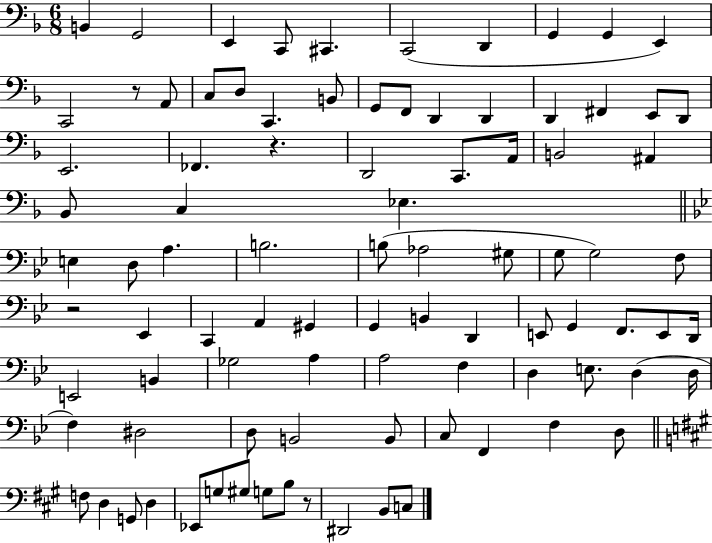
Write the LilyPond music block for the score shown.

{
  \clef bass
  \numericTimeSignature
  \time 6/8
  \key f \major
  b,4 g,2 | e,4 c,8 cis,4. | c,2( d,4 | g,4 g,4 e,4) | \break c,2 r8 a,8 | c8 d8 c,4. b,8 | g,8 f,8 d,4 d,4 | d,4 fis,4 e,8 d,8 | \break e,2. | fes,4. r4. | d,2 c,8. a,16 | b,2 ais,4 | \break bes,8 c4 ees4. | \bar "||" \break \key g \minor e4 d8 a4. | b2. | b8( aes2 gis8 | g8 g2) f8 | \break r2 ees,4 | c,4 a,4 gis,4 | g,4 b,4 d,4 | e,8 g,4 f,8. e,8 d,16 | \break e,2 b,4 | ges2 a4 | a2 f4 | d4 e8. d4( d16 | \break f4) dis2 | d8 b,2 b,8 | c8 f,4 f4 d8 | \bar "||" \break \key a \major f8 d4 g,8 d4 | ees,8 g8 gis8 g8 b8 r8 | dis,2 b,8 c8 | \bar "|."
}